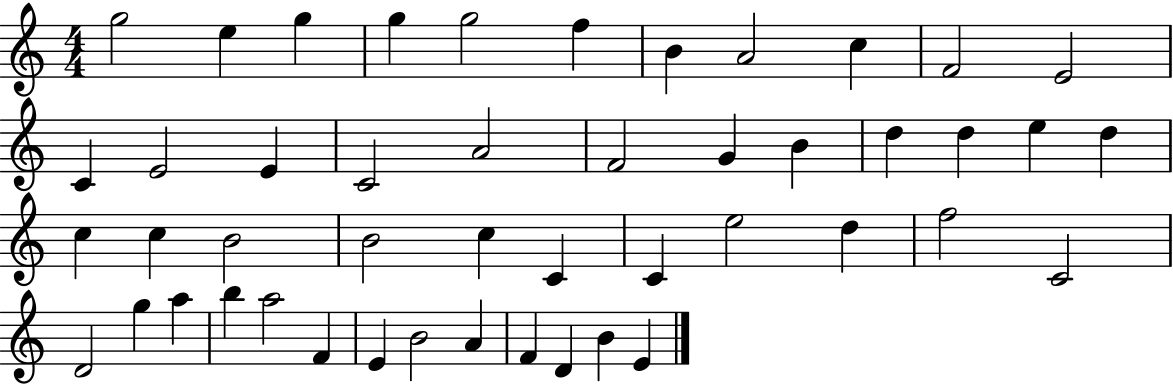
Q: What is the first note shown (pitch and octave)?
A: G5